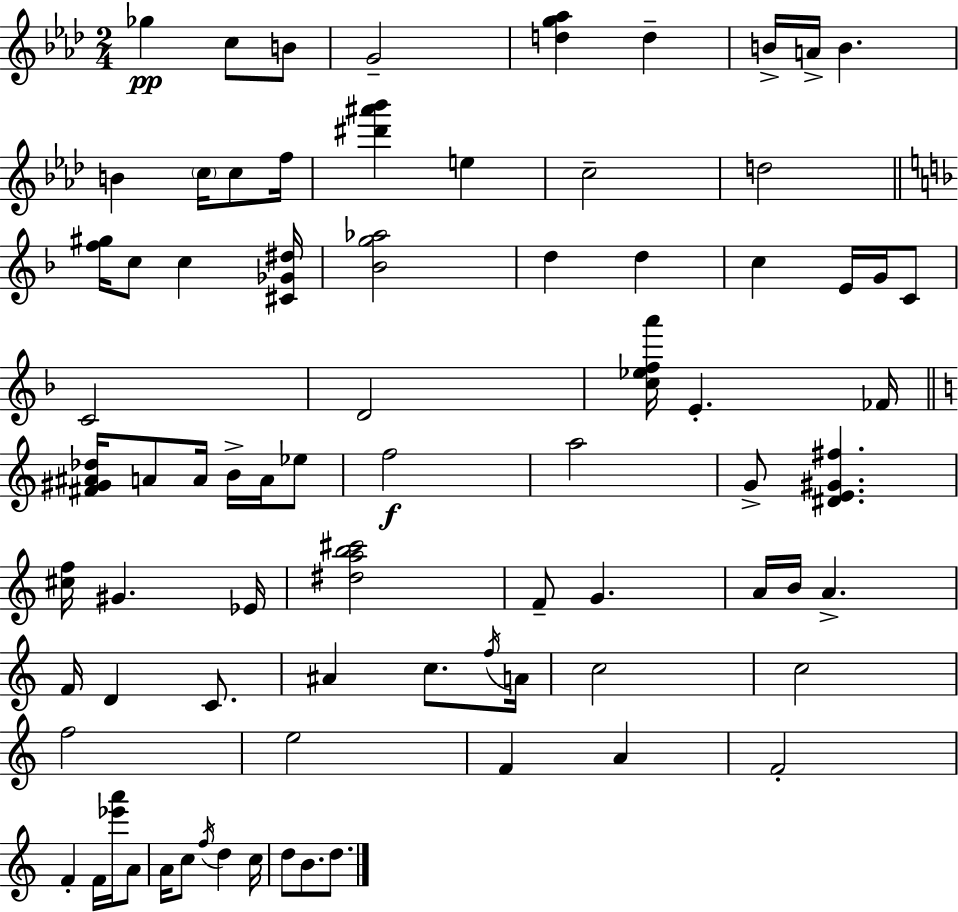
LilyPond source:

{
  \clef treble
  \numericTimeSignature
  \time 2/4
  \key aes \major
  ges''4\pp c''8 b'8 | g'2-- | <d'' g'' aes''>4 d''4-- | b'16-> a'16-> b'4. | \break b'4 \parenthesize c''16 c''8 f''16 | <dis''' ais''' bes'''>4 e''4 | c''2-- | d''2 | \break \bar "||" \break \key f \major <f'' gis''>16 c''8 c''4 <cis' ges' dis''>16 | <bes' g'' aes''>2 | d''4 d''4 | c''4 e'16 g'16 c'8 | \break c'2 | d'2 | <c'' ees'' f'' a'''>16 e'4.-. fes'16 | \bar "||" \break \key a \minor <fis' gis' ais' des''>16 a'8 a'16 b'16-> a'16 ees''8 | f''2\f | a''2 | g'8-> <dis' e' gis' fis''>4. | \break <cis'' f''>16 gis'4. ees'16 | <dis'' a'' b'' cis'''>2 | f'8-- g'4. | a'16 b'16 a'4.-> | \break f'16 d'4 c'8. | ais'4 c''8. \acciaccatura { f''16 } a'16 | c''2 | c''2 | \break f''2 | e''2 | f'4 a'4 | f'2-. | \break f'4-. f'16 <ees''' a'''>16 a'8 | a'16 c''8 \acciaccatura { f''16 } d''4 c''16 | d''8 b'8. d''8. | \bar "|."
}